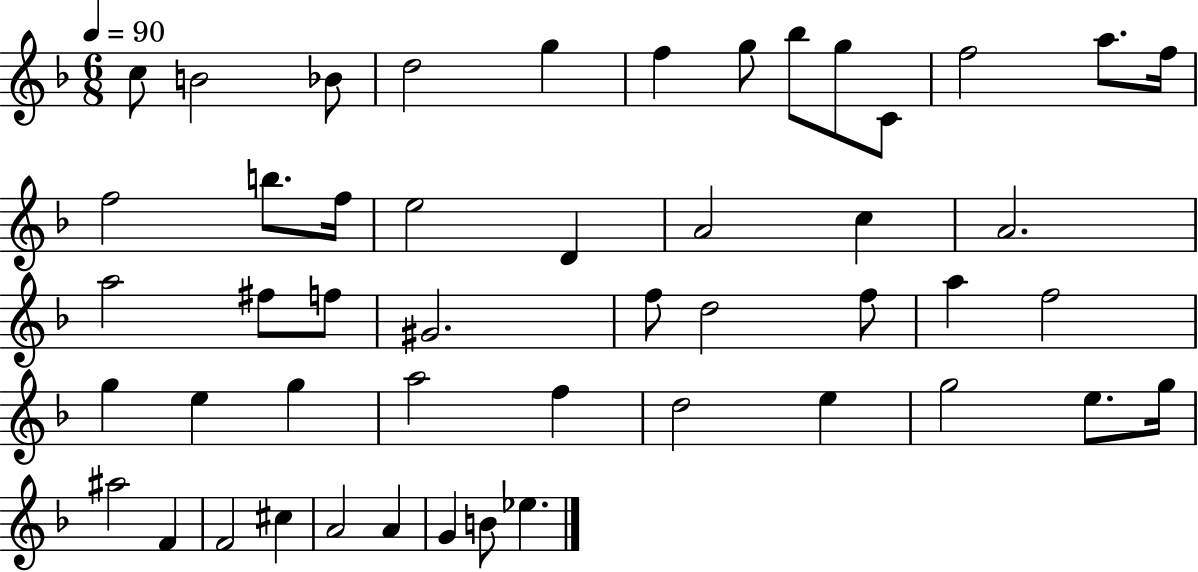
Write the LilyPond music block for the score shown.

{
  \clef treble
  \numericTimeSignature
  \time 6/8
  \key f \major
  \tempo 4 = 90
  c''8 b'2 bes'8 | d''2 g''4 | f''4 g''8 bes''8 g''8 c'8 | f''2 a''8. f''16 | \break f''2 b''8. f''16 | e''2 d'4 | a'2 c''4 | a'2. | \break a''2 fis''8 f''8 | gis'2. | f''8 d''2 f''8 | a''4 f''2 | \break g''4 e''4 g''4 | a''2 f''4 | d''2 e''4 | g''2 e''8. g''16 | \break ais''2 f'4 | f'2 cis''4 | a'2 a'4 | g'4 b'8 ees''4. | \break \bar "|."
}